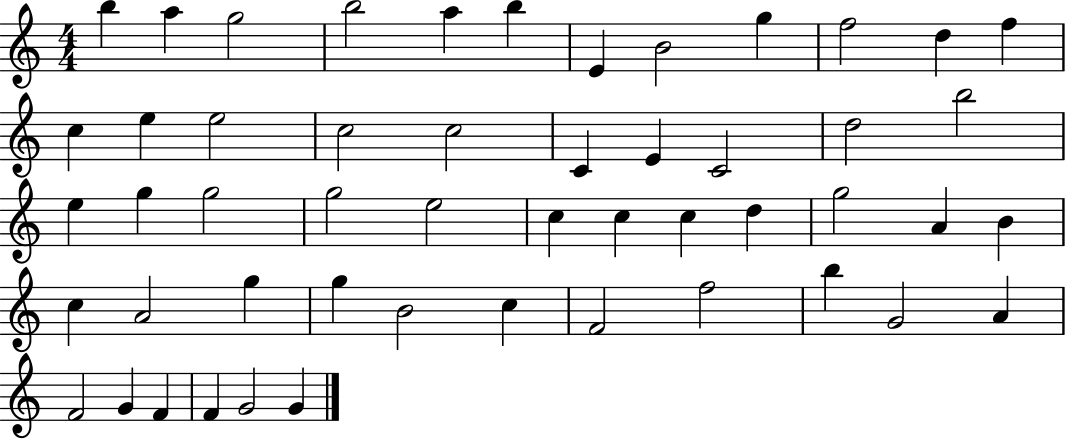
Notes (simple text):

B5/q A5/q G5/h B5/h A5/q B5/q E4/q B4/h G5/q F5/h D5/q F5/q C5/q E5/q E5/h C5/h C5/h C4/q E4/q C4/h D5/h B5/h E5/q G5/q G5/h G5/h E5/h C5/q C5/q C5/q D5/q G5/h A4/q B4/q C5/q A4/h G5/q G5/q B4/h C5/q F4/h F5/h B5/q G4/h A4/q F4/h G4/q F4/q F4/q G4/h G4/q